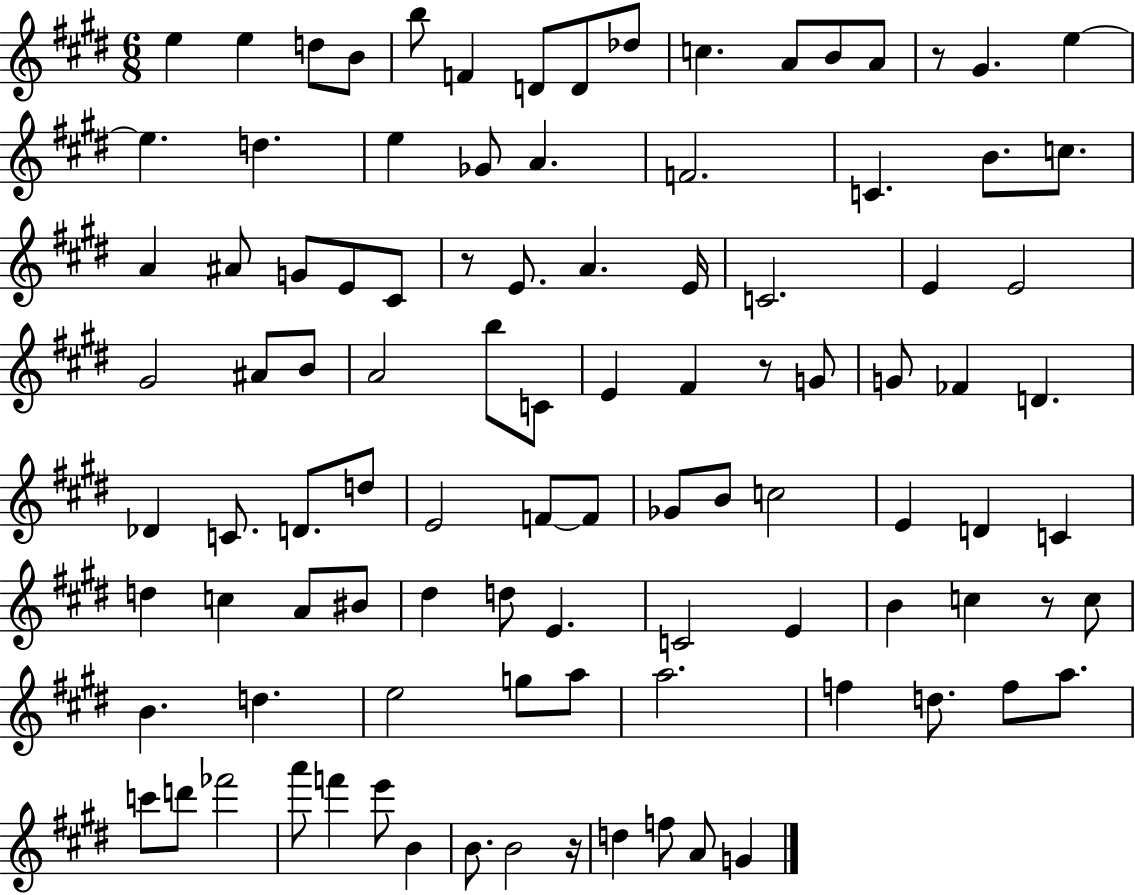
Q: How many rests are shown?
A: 5